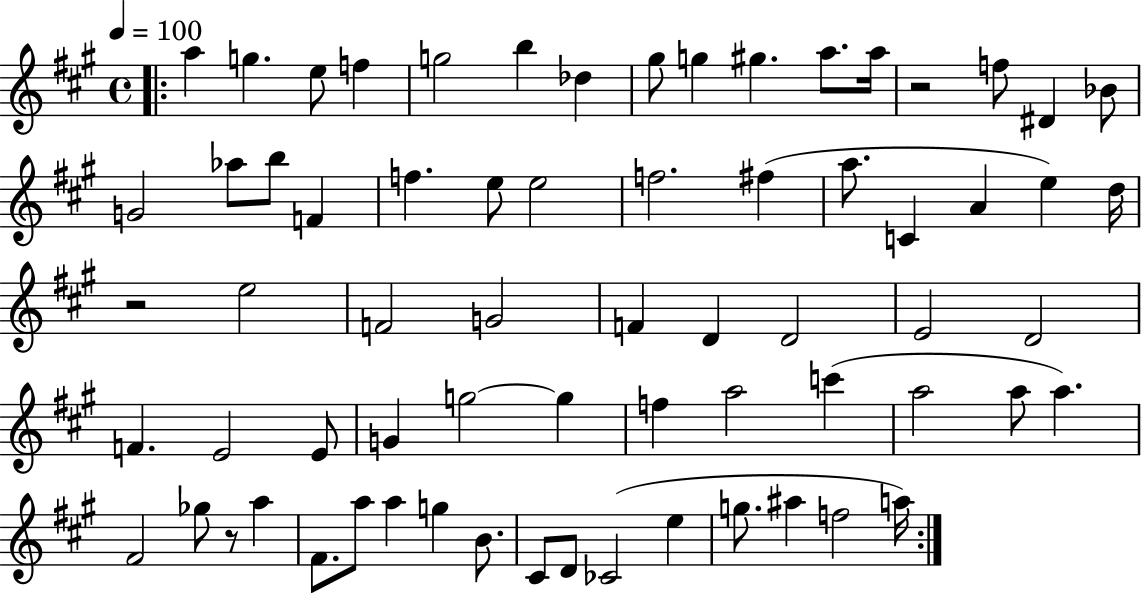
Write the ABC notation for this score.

X:1
T:
M:C
L:1/8
Q:1/4=100
K:A
|: a2 =g3 e =f2 | =g4 b2 _d2 | g =g2 ^g3 a3/2 a/2 | z4 =f ^D2 _B |
=G4 _a b =F2 | =f3 e e4 | =f6 (^f2 | a3/2 =C2 A2 e2) d/2 |
z4 e4 | =F4 =G4 | =F2 D2 D4 | E4 D4 |
=F3 E4 E | =G2 =g4- =g2 | =f2 a4 (=c'2 | a4 a a3) |
F4 _g z a2 | F3/2 a a2 =g2 B3/2 | C D (_C4 e2 | =g3/2 ^a2 =f4 =a/2) :|